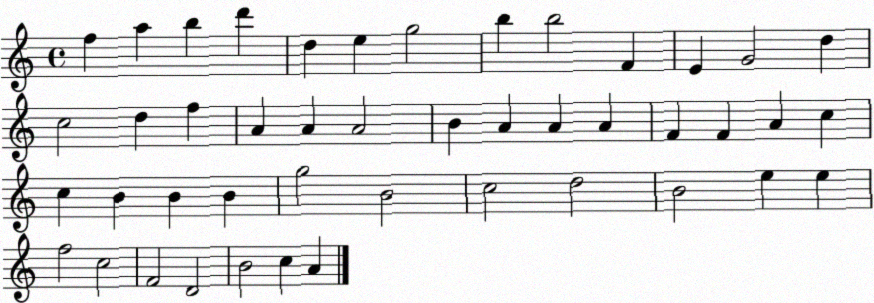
X:1
T:
M:C
L:1/8
K:C
f2 a2 b2 d'2 | d2 e2 g4 | b2 b4 F2 | E2 G4 d2 |
c4 d2 f2 | A2 A2 A4 | B2 A2 A2 A2 | F2 F2 A2 c2 |
c2 B2 B2 B2 | g4 B4 | c4 d4 | B4 e2 e2 |
f4 c4 | F4 D4 | B4 c2 A2 |]